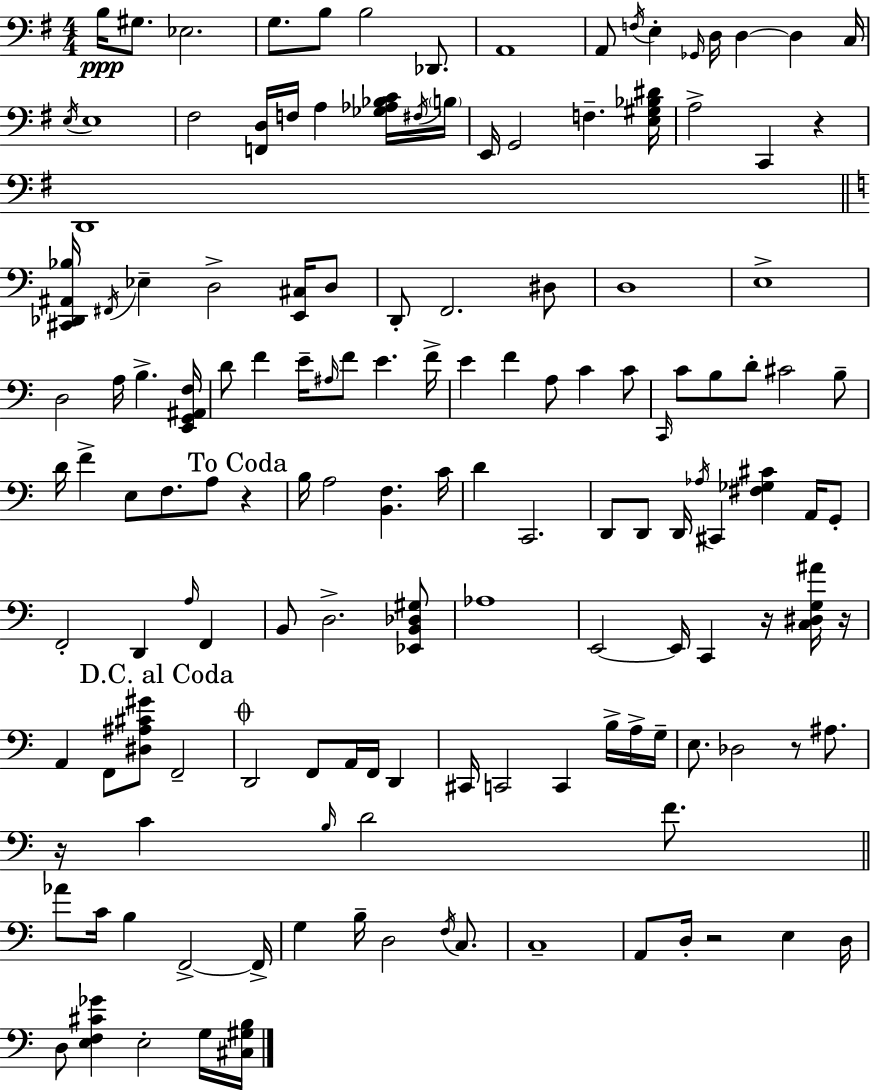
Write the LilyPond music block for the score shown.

{
  \clef bass
  \numericTimeSignature
  \time 4/4
  \key g \major
  b16\ppp gis8. ees2. | g8. b8 b2 des,8. | a,1 | a,8 \acciaccatura { f16 } e4-. \grace { ges,16 } d16 d4~ d4 c16 | \break \acciaccatura { e16 } e1 | fis2 <f, d>16 f16 a4 <ges aes bes c'>16 \acciaccatura { fis16 } \parenthesize b16 | e,16 g,2 f4.-- <e gis bes dis'>16 | a2-> c,4 r4 | \break d,1 | \bar "||" \break \key c \major <cis, des, ais, bes>16 \acciaccatura { fis,16 } ees4-- d2-> <e, cis>16 d8 | d,8-. f,2. dis8 | d1 | e1-> | \break d2 a16 b4.-> <e, g, ais, f>16 | d'8 f'4 e'16-- \grace { ais16 } f'8 e'4. f'16-> | e'4 f'4 a8 c'4 c'8 | \grace { c,16 } c'8 b8 d'8-. cis'2 b8-- | \break d'16 f'4-> e8 f8. a8 r4 | \once \override Score.RehearsalMark.break-visibility = #begin-of-line-invisible \once \override Score.RehearsalMark.self-alignment-X = #RIGHT \mark "To Coda" b16 a2 <b, f>4. c'16 | d'4 c,2. | d,8 d,8 d,16 \acciaccatura { aes16 } cis,4 <fis ges cis'>4 a,16 g,8-. | \break f,2-. d,4 \grace { a16 } f,4 | b,8 d2.-> <ees, b, des gis>8 | aes1 | e,2~ e,16 c,4 r16 <c dis g ais'>16 r16 | \break a,4 f,8 <dis ais cis' gis'>8 f,2-- | \once \override Score.RehearsalMark.break-visibility = #begin-of-line-invisible \once \override Score.RehearsalMark.self-alignment-X = #RIGHT \mark "D.C. al Coda" <>^\markup { \musicglyph "scripts.coda" } d,2 f,8 a,16 f,16 d,4 | cis,16 c,2 c,4 b16-> a16-> g16-- | e8. des2 r8 ais8. | \break r16 c'4 \grace { b16 } d'2 f'8. | \bar "||" \break \key c \major aes'8 c'16 b4 f,2->~ f,16-> | g4 b16-- d2 \acciaccatura { f16 } c8. | c1-- | a,8 d16-. r2 e4 d16 | \break d8 <e f cis' ges'>4 e2-. g16 <cis gis b>16 | \bar "|."
}